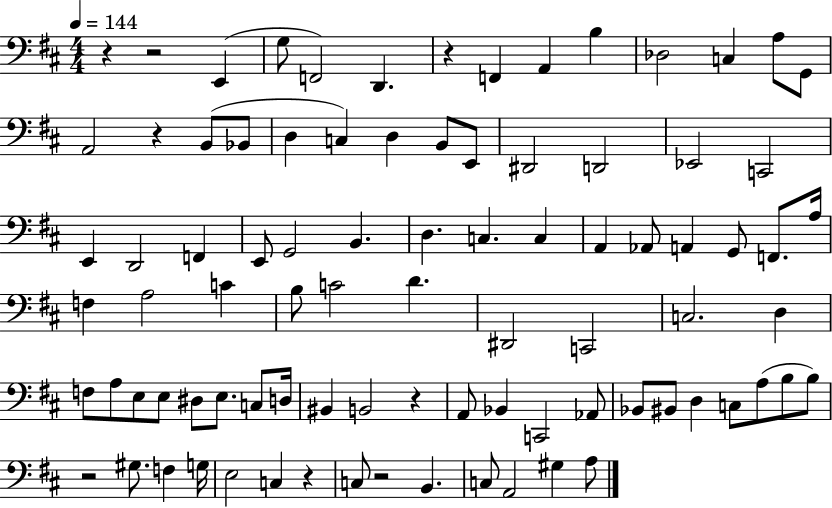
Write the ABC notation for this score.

X:1
T:
M:4/4
L:1/8
Q:1/4=144
K:D clef=bass
z2 z4 (E,,2 | G, =F,,4) D,,3 | z2 =F,,2 A,,2 B,2 | _D,4 =C,2 A, G,, |
A,,4 z2 (B,, _B,, | D,2 =C,2) D,2 B,, E,, | ^D,,4 =D,,4 | _E,,4 =C,,4 |
E,,2 D,,4 =F,,2 | E,, G,,4 B,,3 | D,3 =C,3 =C,2 | A,,2 _A,, =A,,2 G,, =F,,3/2 =A,/2 |
=F,2 A,4 =C2 | B, =C4 D3 | ^D,,4 =C,,4 | =C,6 D,2 |
=F, A, E, E, ^D, E,3/2 =C, =D,/2 | ^B,,2 =B,,4 z2 | A,, _B,,2 =C,,4 _A,, | _B,, ^B,, D,2 =C, (A, =B, =B,) |
z4 ^G,3/2 =F,2 =G,/2 | E,4 =C,2 z2 | =C, z4 B,,3 | =C, A,,4 ^G,2 A, |]